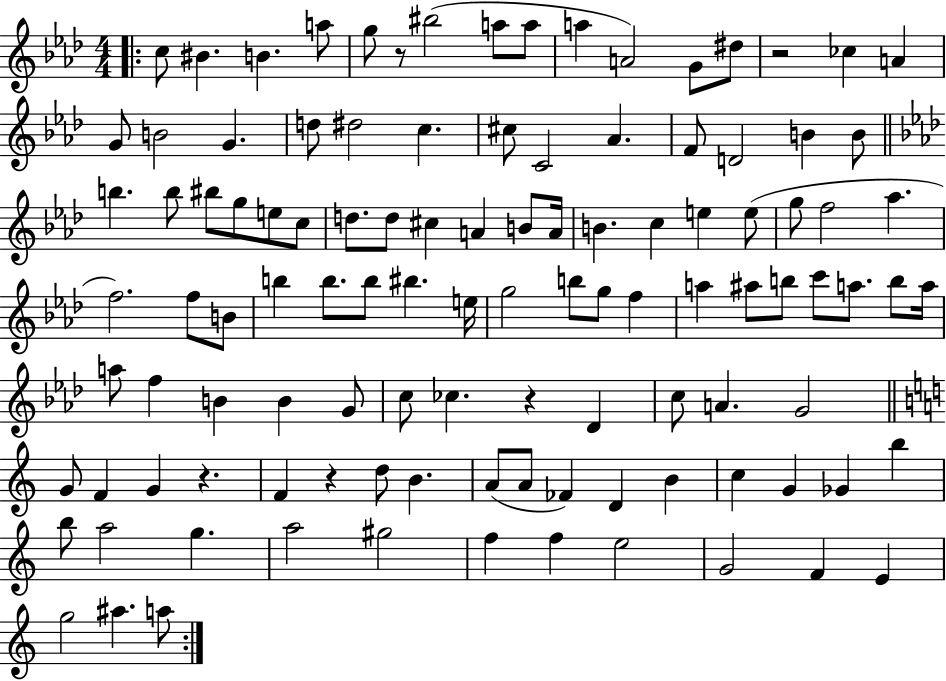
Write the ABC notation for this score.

X:1
T:
M:4/4
L:1/8
K:Ab
|: c ^B3 =B3 =a | g z (^b4 =a =a | =a2 =A4) G ^d | z4 _c2 =A2 |
G =B4 G3 | =d ^d4 c3 | ^c =C4 A3 | F =D4 =B2 =B ||
K:Ab
=b3 =b ^b g =e c | =d3/2 =d ^c2 =A2 =B =A/2 | =B3 c2 =e2 (=e | g f4 a3 |
f6) f =B | =b2 =b3/2 =b ^b3 =e/2 | g4 =b g f2 | =a2 ^a =b c' =a3/2 =b =a/2 |
=a f2 =B2 =B2 G | c _c3 z2 D2 | c =A3 G4 ||
K:C
G F2 G2 z3 | F2 z2 d B3 | (A A _F2) D2 B2 | c2 G2 _G2 b2 |
b a4 g3 | a4 ^g4 | f2 f2 e4 | G4 F2 E2 |
g4 ^a3 =a :|